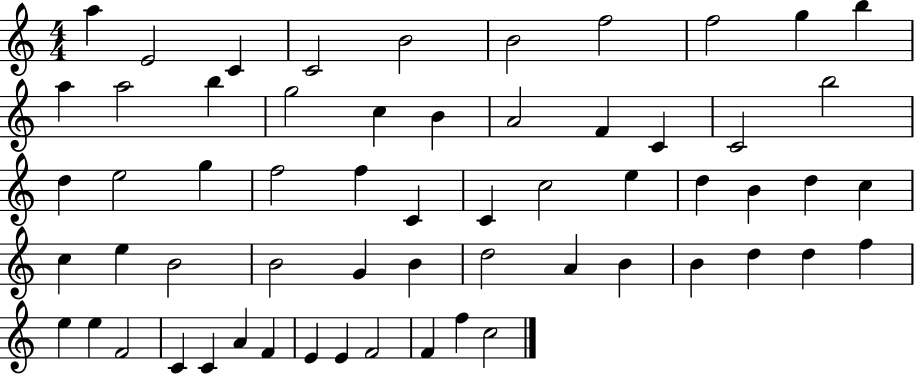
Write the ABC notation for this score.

X:1
T:
M:4/4
L:1/8
K:C
a2 E4 C2 | C4 B4 | B4 f4 | f4 g2 b2 |
a2 a4 b2 | g4 c2 B2 | A4 F2 C2 | C4 b4 |
d2 e4 g2 | f4 f2 C2 | C2 c4 e2 | d2 B2 d2 c2 |
c2 e2 B4 | B4 G2 B2 | d4 A2 B2 | B2 d2 d2 f2 |
e2 e2 F4 | C2 C2 A2 F2 | E2 E2 F4 | F2 f2 c4 |]